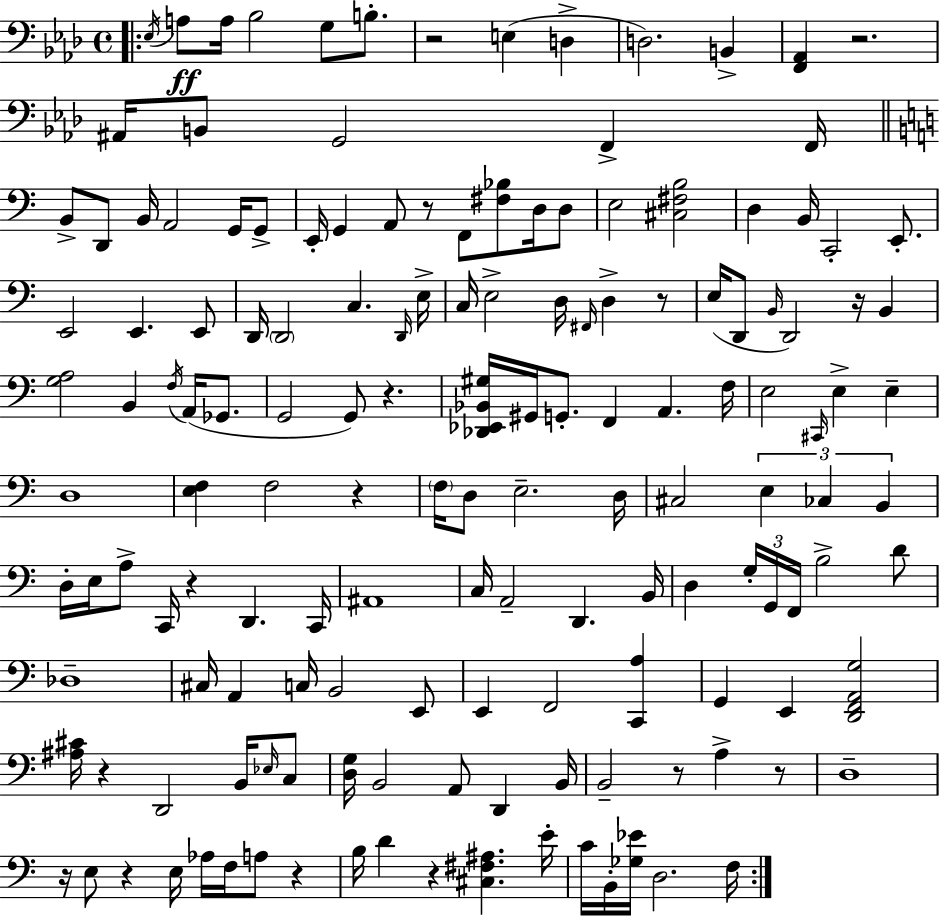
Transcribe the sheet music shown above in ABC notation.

X:1
T:
M:C
L:1/8
K:Ab clef=bass
|: {/E,/2} !ff!=A, =A,/2 B,4 G, .=B,3/2 | z4 (=E,2 !accent!=D,2 | =D,6) !accent!=B,,2 | [F,,A,,]2 z6 |
^A,,/2 =B,, G,,4 !accent!F,,2 F,,/2 ||
K:Am clef=bass
!accent!B,, D,, B,,/2 A,,4 G,,/2 !accent!G,, | .E,,/2 G,,2 A,, z F,, [^F,_B,] D,/2 D, | E,4 [^C,^F,B,]4 | D,2 B,,/2 .C,,4 .E,,3/2 |
E,,4 E,,3 E,, | D,,/2 D,,4 C,3 {D,,/2} !accent!E,/2 | C,/2 !accent!E,4 D,/2 {^F,,/2} !accent!D,2 z | (E,/2 D,, {B,,/2} D,,4) z/2 B,,2 |
[G,A,]4 B,,2 {/F,/2} (A,,/2 _G,,3/2 | G,,4 G,,) z3 | [_D,,_E,,_B,,^G,]/2 ^G,,/2 .=G,,3/2 F,,2 A,,3 F,/2 | E,4 {^C,,/2} !accent!E,2 !tenuto!E,2 |
D,8 | [E,F,]2 F,4 z2 | F,/2 D, !tenuto!E,6 D,/2 | ^C,4 (3E,2 _C,2 B,,2 |
.D,/2 E,/2 !accent!A, C,,/2 z2 D,,3 C,,/2 | ^A,,8 | C,/2 !tenuto!A,,4 D,,3 B,,/2 | D,2 (3.G,/2 G,,/2 F,,/2 !accent!B,4 D |
!tenuto!_D,8 | ^C,/2 A,,2 =C,/2 B,,4 E,, | E,,2 F,,4 [C,,A,]2 | G,,2 E,,2 [D,,F,,A,,G,]4 |
[^A,^C]/2 z2 D,,4 B,,/2 {_E,/2} =C, | [D,G,]/2 B,,4 A,, D,,2 B,,/2 | !tenuto!B,,4 z !accent!A,2 z | !tenuto!D,8 |
z/2 E, z2 E,/2 _A,/2 F,/2 =A, z2 | B,/2 D2 z2 [^C,^F,^A,]3 .E/2 | C/2 .B,,/2 [_G,_E]/2 D,6 F,/2 :|